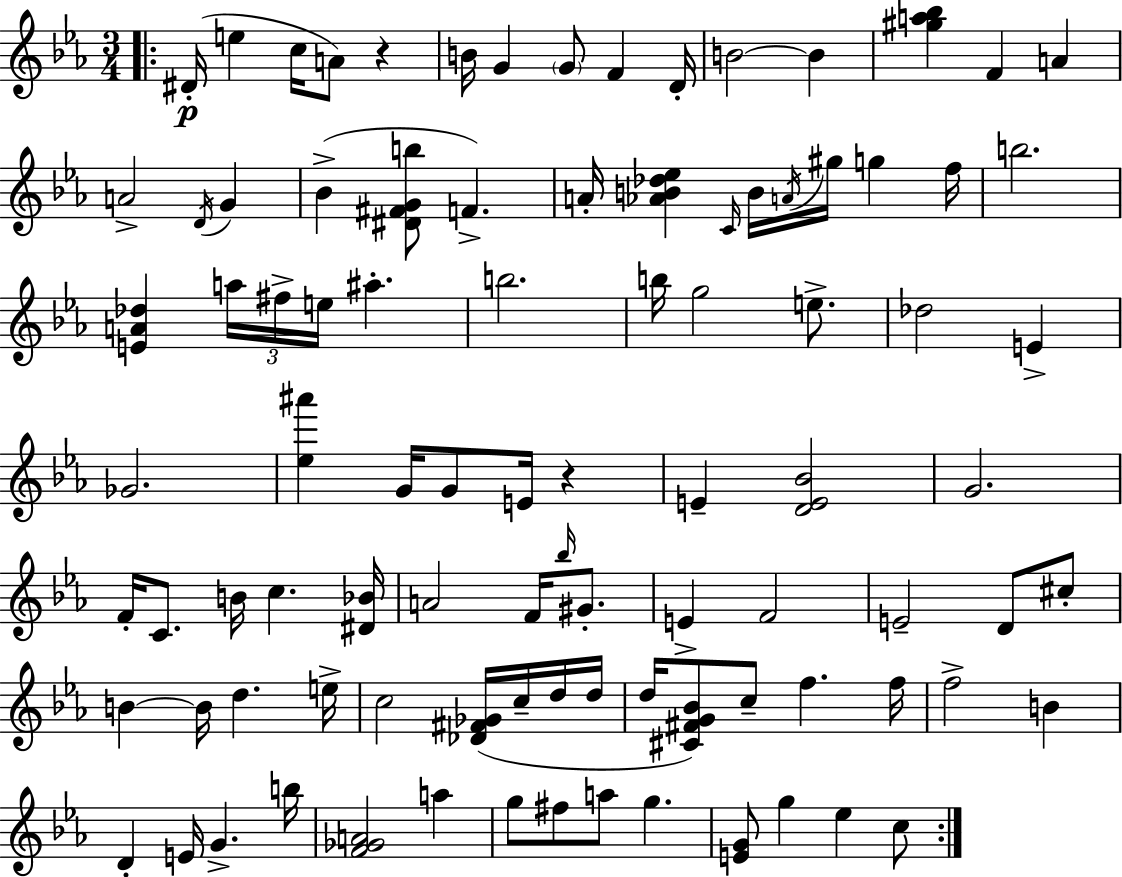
{
  \clef treble
  \numericTimeSignature
  \time 3/4
  \key ees \major
  \repeat volta 2 { \bar ".|:" dis'16-.(\p e''4 c''16 a'8) r4 | b'16 g'4 \parenthesize g'8 f'4 d'16-. | b'2~ b'4 | <gis'' a'' bes''>4 f'4 a'4 | \break a'2-> \acciaccatura { d'16 } g'4 | bes'4->( <dis' fis' g' b''>8 f'4.->) | a'16-. <aes' b' des'' ees''>4 \grace { c'16 } b'16 \acciaccatura { a'16 } gis''16 g''4 f''16 | b''2. | \break <e' a' des''>4 \tuplet 3/2 { a''16 fis''16-> e''16 } ais''4.-. | b''2. | b''16 g''2 e''8.-> | des''2 e'4-> | \break ges'2. | <ees'' ais'''>4 g'16 g'8 e'16 r4 | e'4-- <d' e' bes'>2 | g'2. | \break f'16-. c'8. b'16 c''4. <dis' bes'>16 | a'2 f'16 \grace { bes''16 } gis'8.-. | e'4-> f'2 | e'2-- d'8 cis''8-. | \break b'4~ b'16 d''4. e''16-> | c''2 <des' fis' ges'>16( c''16-- d''16 d''16 | d''16 <cis' fis' g' bes'>8) c''8-- f''4. f''16 | f''2-> b'4 | \break d'4-. e'16 g'4.-> b''16 | <f' ges' a'>2 a''4 | g''8 fis''8 a''8 g''4. | <e' g'>8 g''4 ees''4 c''8 | \break }
}